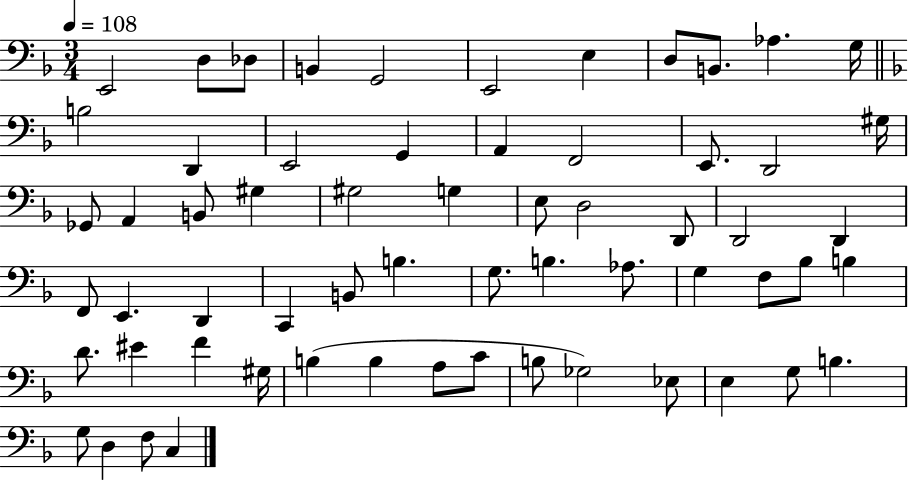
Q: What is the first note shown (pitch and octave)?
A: E2